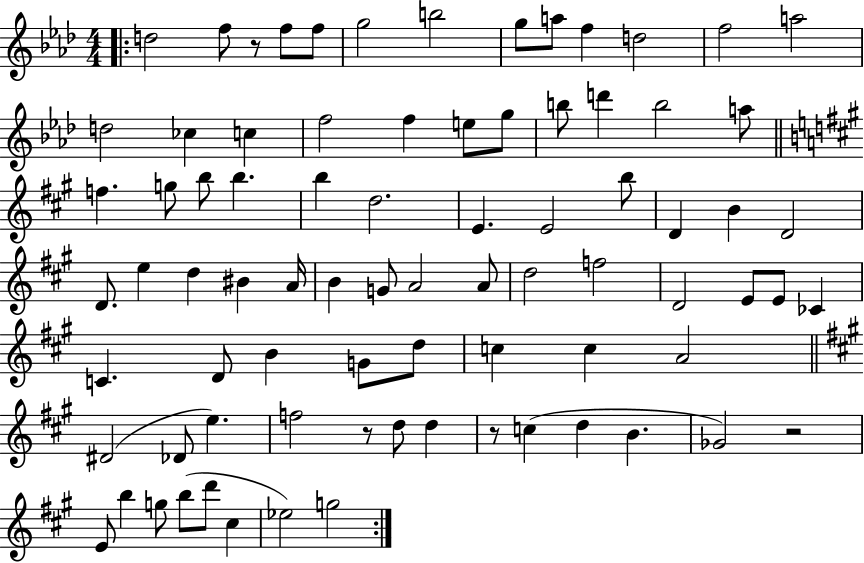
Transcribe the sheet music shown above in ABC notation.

X:1
T:
M:4/4
L:1/8
K:Ab
|: =d4 f z f f | g4 =b4 | g =a f2 =d4 | f4 =a4 |
=d4 _c2 =c2 | f4 f2 =e g | =b =d'2 =b4 =a ||
K:A
=f3 =g b b3 | b2 d6 | E3 E4 b | D2 B2 D4 |
D3/2 e2 d2 ^B2 A/2 | B2 =G A4 A | d4 =f4 | D4 E E _C2 |
=C3 D B2 =G d | =c2 =c2 A4 ||
K:A
(^D4 _D e3) | =f4 z d d2 | z (=c2 d2 B3 | _G4) z4 |
E b2 =g (b d' c2 | _e4) =g4 :|